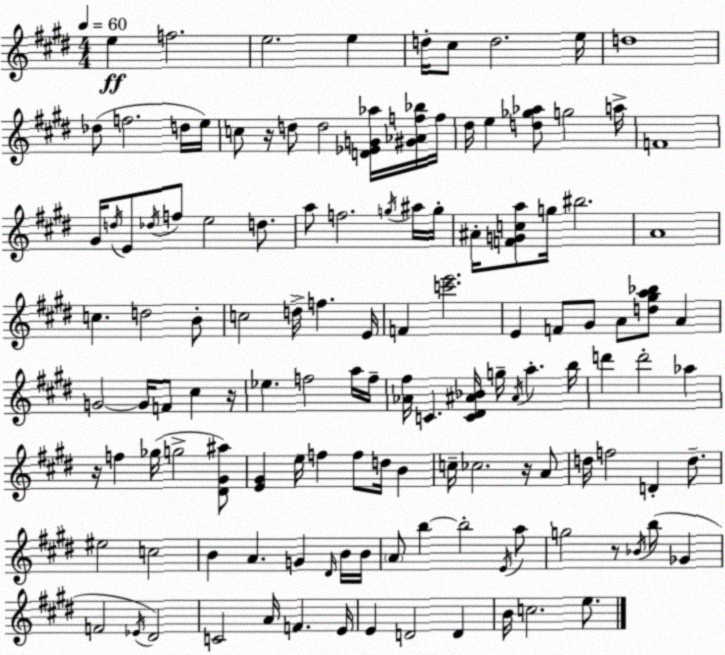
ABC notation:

X:1
T:
M:4/4
L:1/8
Q:1/4=60
K:E
!ff!e2 =f6 | e6 e2 | .=d/2 c =d6 e/2 | =d8 |
(_d =f6 =d/2 e/2) | =c z/2 =d =d4 [=D_E=G_a]/2 [^G_A=f_b]/2 =f/2 | d/2 e2 [=d_g_a] =g4 !accent!=a/2 | =F8 |
G/2 {/=d/2} E {/_d/2} =f e4 =d3/2 | a =f6 {/=g/2} ^a/2 .=g/2 | .^A/2 [=F=G=c=a] =g/2 ^b6 | A8 |
=c3 =d4 .B | =c4 !accent!=d/2 =f3 E/2 | =F2 [=c'e']6 | E2 =F G A [=dga_b] A2 |
=G4- =G/2 =F c2 z/2 | _e3 =f4 a/2 !tenuto!=f/2 | [_Af]/2 =C3 [=CD^A_B]/2 !tenuto!=g/2 {/^A/2} .=a3 =b/2 | =d'2 .=d'4 _a2 |
z/2 =f2 (_g/2 !accent!=g4 [D^G^a]) | [EG]2 e/2 =f2 =f =d/2 B2 | !tenuto!=c/2 _c6 z/2 A | =d/2 =f4 .=D2 !tenuto!=d3/2 |
^e4 =c4 | B2 A3 =G2 {D/2} B/2 B/2 | A b2- .b4 {/E/2} a | =g4 z {/_B/2} (=b _G2 |
=F4 {/_E/2} D4) | =C4 A/2 =F3 E/2 | E2 =D4 =D2 | B/2 =c6 e3/2 |]